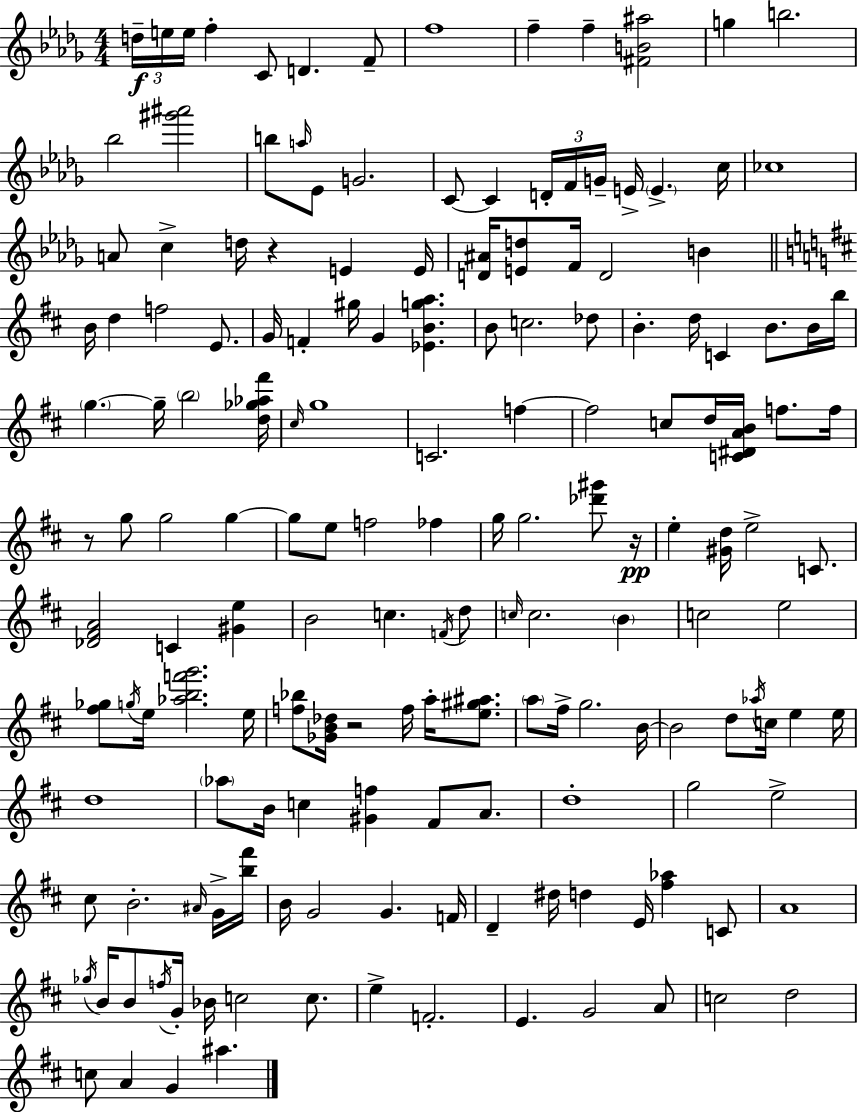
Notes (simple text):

3(D5/s E5/s E5/s) F5/q C4/e D4/q. F4/e F5/w F5/q F5/q [F#4,B4,A#5]/h G5/q B5/h. Bb5/h [G#6,A#6]/h B5/e {A5/s} Eb4/e G4/h. C4/e C4/q 3(D4/s F4/s G4/s) E4/s E4/q. C5/s Cb5/w A4/e C5/q D5/s R/q E4/q E4/s [D4,A#4]/s [E4,D5]/e F4/s D4/h B4/q B4/s D5/q F5/h E4/e. G4/s F4/q G#5/s G4/q [Eb4,B4,G5,A5]/q. B4/e C5/h. Db5/e B4/q. D5/s C4/q B4/e. B4/s B5/s G5/q. G5/s B5/h [D5,Gb5,Ab5,F#6]/s {C#5/s} G5/w C4/h. F5/q F5/h C5/e D5/s [C4,D#4,A4,B4]/s F5/e. F5/s R/e G5/e G5/h G5/q G5/e E5/e F5/h Fb5/q G5/s G5/h. [Db6,G#6]/e R/s E5/q [G#4,D5]/s E5/h C4/e. [Db4,F#4,A4]/h C4/q [G#4,E5]/q B4/h C5/q. {F4/s} D5/e {C5/s} C5/h. B4/q C5/h E5/h [F#5,Gb5]/e {G5/s} E5/s [Ab5,B5,F6,G6]/h. E5/s [F5,Bb5]/e [Gb4,B4,Db5]/s R/h F5/s A5/s [E5,G#5,A#5]/e. A5/e F#5/s G5/h. B4/s B4/h D5/e {Ab5/s} C5/s E5/q E5/s D5/w Ab5/e B4/s C5/q [G#4,F5]/q F#4/e A4/e. D5/w G5/h E5/h C#5/e B4/h. {A#4/s} G4/s [B5,F#6]/s B4/s G4/h G4/q. F4/s D4/q D#5/s D5/q E4/s [F#5,Ab5]/q C4/e A4/w {Gb5/s} B4/s B4/e {F5/s} G4/s Bb4/s C5/h C5/e. E5/q F4/h. E4/q. G4/h A4/e C5/h D5/h C5/e A4/q G4/q A#5/q.